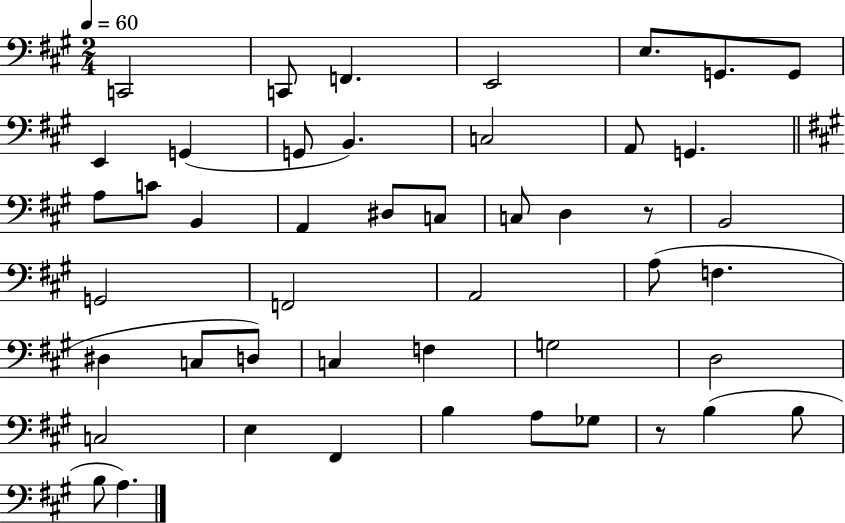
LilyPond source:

{
  \clef bass
  \numericTimeSignature
  \time 2/4
  \key a \major
  \tempo 4 = 60
  c,2 | c,8 f,4. | e,2 | e8. g,8. g,8 | \break e,4 g,4( | g,8 b,4.) | c2 | a,8 g,4. | \break \bar "||" \break \key a \major a8 c'8 b,4 | a,4 dis8 c8 | c8 d4 r8 | b,2 | \break g,2 | f,2 | a,2 | a8( f4. | \break dis4 c8 d8) | c4 f4 | g2 | d2 | \break c2 | e4 fis,4 | b4 a8 ges8 | r8 b4( b8 | \break b8 a4.) | \bar "|."
}